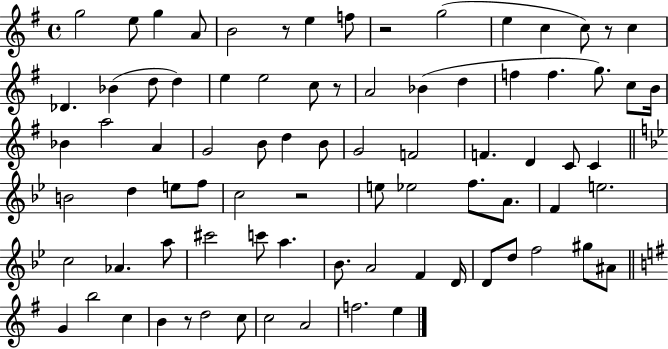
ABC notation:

X:1
T:
M:C
L:1/8
K:G
g4 e g2 A | B4 z e2 =f | z4 (g4 | e2 c2 c) z c2 |
_D3 (_B2 =d =d2) | e2 e4 c z | A4 (_B2 d2 | =f2 =f3 g3/2) c B/2 |
_B2 a4 A2 | G4 B d2 B | G4 =F4 | =F3 D2 C C2 ||
K:Gm
=B4 d2 =e f | c4 z4 | =e _e4 f3/2 A3/2 | F2 =e6 |
c4 _A3 =a | ^c'4 =c' a3 | B3/2 A4 F2 D/2 | D d f4 ^g ^A ||
K:G
G2 b4 c2 | B2 z d4 c | c4 A4 | =f6 e2 |]